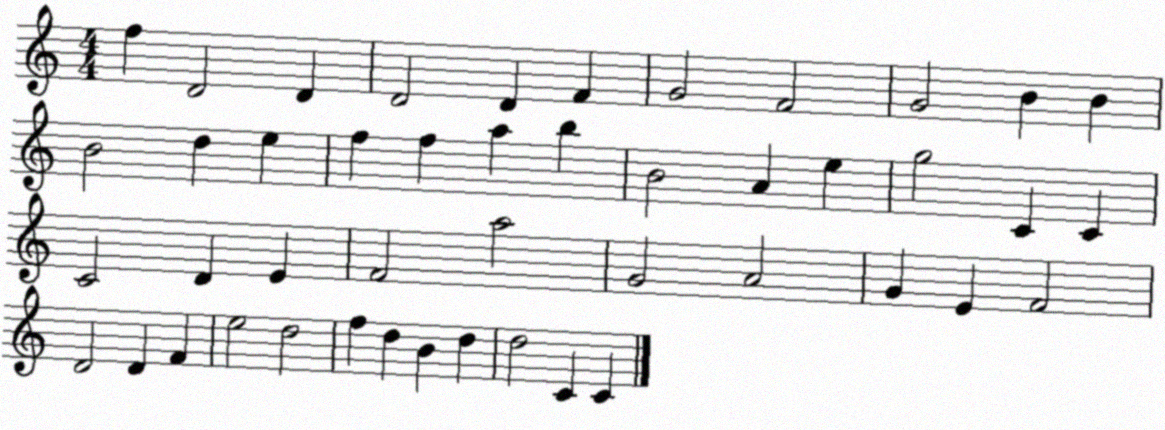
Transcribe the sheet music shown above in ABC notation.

X:1
T:
M:4/4
L:1/8
K:C
f2 D4 D2 | D4 D2 F2 | G4 F4 | G4 B2 B2 |
B4 d2 e2 | f2 f2 a2 b2 | B4 A2 e2 | g4 C2 C2 |
C4 D2 E2 | F4 a4 | G4 A4 | G2 E2 F4 |
D4 D2 F2 | e4 d4 | f2 d2 B2 d2 | d4 C2 C2 |]